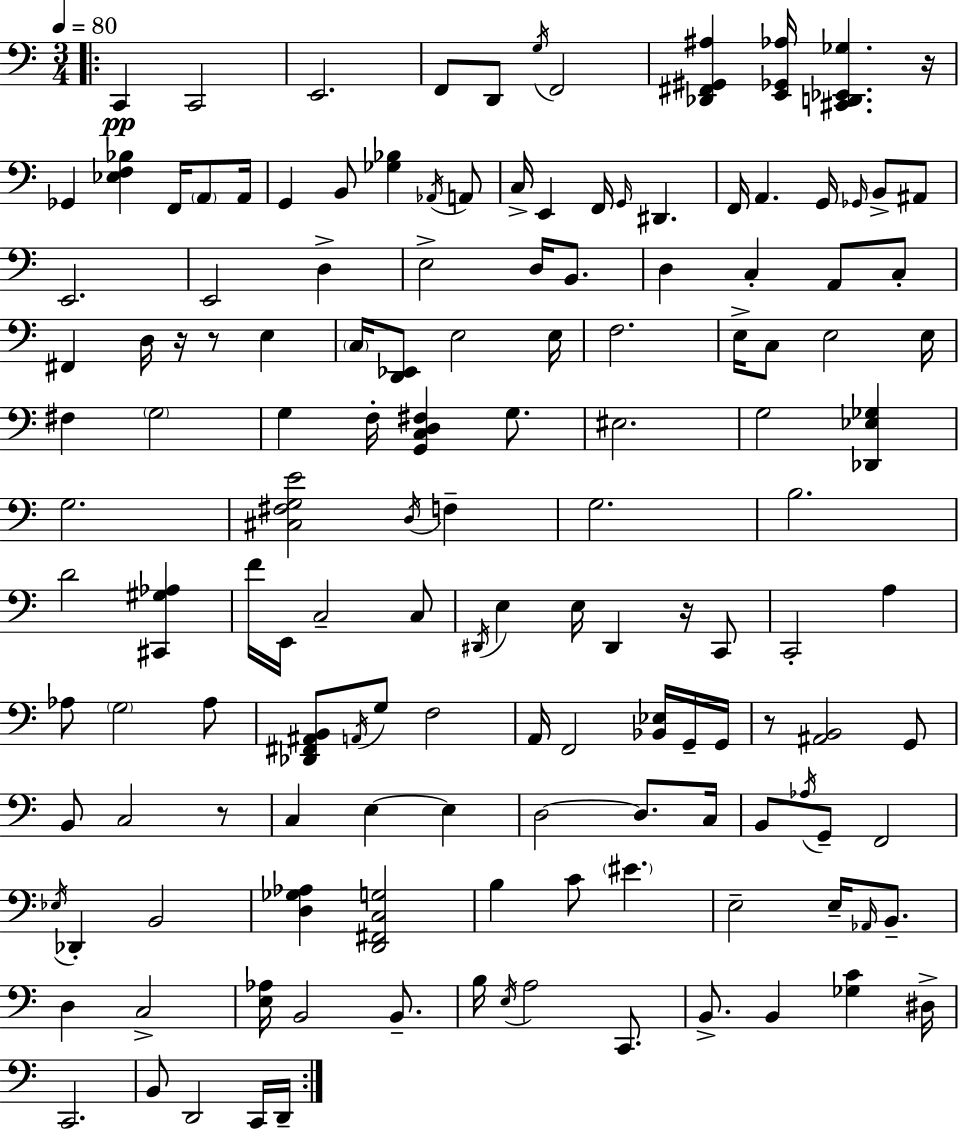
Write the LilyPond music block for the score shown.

{
  \clef bass
  \numericTimeSignature
  \time 3/4
  \key a \minor
  \tempo 4 = 80
  \repeat volta 2 { \bar ".|:" c,4\pp c,2 | e,2. | f,8 d,8 \acciaccatura { g16 } f,2 | <des, fis, gis, ais>4 <e, ges, aes>16 <cis, d, ees, ges>4. r16 | \break ges,4 <ees f bes>4 f,16 \parenthesize a,8 a,16 | g,4 b,8 <ges bes>4 \acciaccatura { aes,16 } a,8 | c16-> e,4 f,16 \grace { g,16 } dis,4. | f,16 a,4. g,16 \grace { ges,16 } b,8-> ais,8 | \break e,2. | e,2 d4-> | e2-> d16 b,8. | d4 c4-. a,8 c8-. | \break fis,4 d16 r16 r8 e4 | \parenthesize c16 <d, ees,>8 e2 e16 | f2. | e16-> c8 e2 e16 | \break fis4 \parenthesize g2 | g4 f16-. <g, c d fis>4 g8. | eis2. | g2 <des, ees ges>4 | \break g2. | <cis fis g e'>2 \acciaccatura { d16 } f4-- | g2. | b2. | \break d'2 <cis, gis aes>4 | f'16 e,16 c2-- c8 | \acciaccatura { dis,16 } e4 e16 dis,4 r16 c,8 | c,2-. a4 | \break aes8 \parenthesize g2 aes8 | <des, fis, ais, b,>8 \acciaccatura { a,16 } g8 f2 | a,16 f,2 <bes, ees>16 g,16-- g,16 | r8 <ais, b,>2 g,8 | \break b,8 c2 r8 | c4 e4~ e4 | d2~ d8. c16 | b,8 \acciaccatura { aes16 } g,8-- f,2 | \break \acciaccatura { ees16 } des,4-. b,2 | <d ges aes>4 <d, fis, c g>2 | b4 c'8 \parenthesize eis'4. | e2-- e16-- \grace { aes,16 } b,8.-- | \break d4 c2-> | <e aes>16 b,2 b,8.-- | b16 \acciaccatura { e16 } a2 c,8. | b,8.-> b,4 <ges c'>4 dis16-> | \break c,2. | b,8 d,2 c,16 d,16-- | }
}